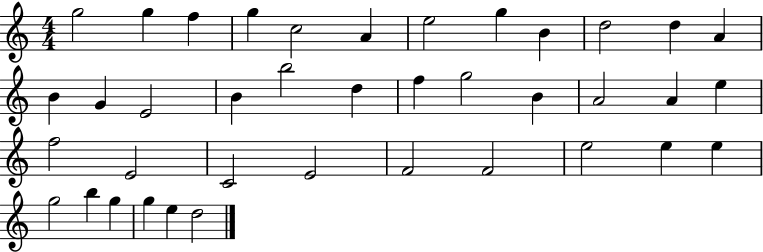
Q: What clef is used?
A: treble